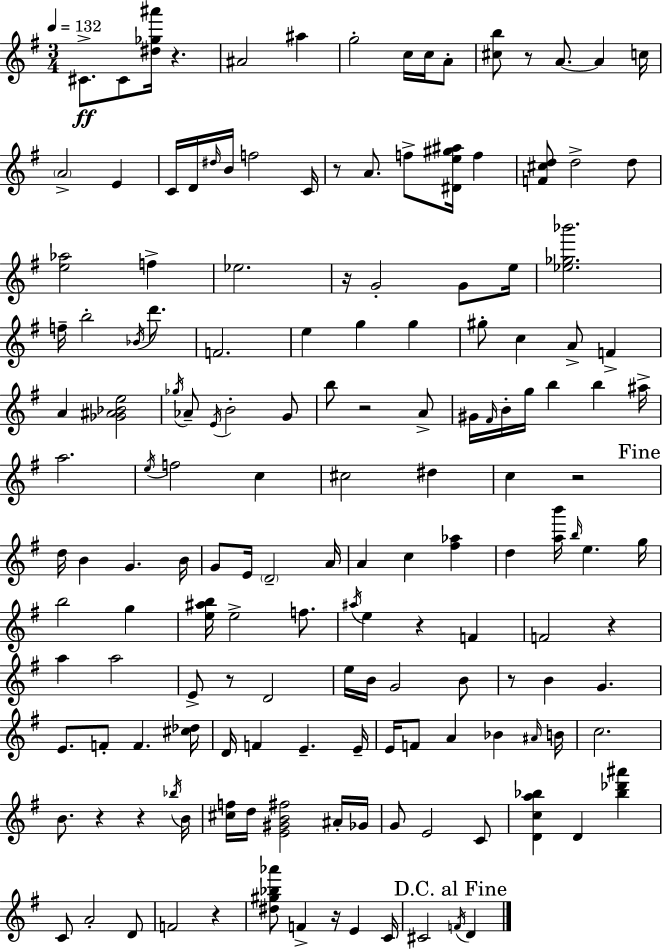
{
  \clef treble
  \numericTimeSignature
  \time 3/4
  \key e \minor
  \tempo 4 = 132
  cis'8.->\ff cis'8 <dis'' ges'' ais'''>16 r4. | ais'2 ais''4 | g''2-. c''16 c''16 a'8-. | <cis'' b''>8 r8 a'8.~ a'4 c''16 | \break \parenthesize a'2-> e'4 | c'16 d'16 \grace { dis''16 } b'16 f''2 c'16 | r8 a'8. f''8-> <dis' e'' gis'' ais''>16 f''4 | <f' cis'' d''>8 d''2-> d''8 | \break <e'' aes''>2 f''4-> | ees''2. | r16 g'2-. g'8 e''16 | <ees'' ges'' bes'''>2. | \break f''16-- b''2-. \acciaccatura { bes'16 } d'''8. | f'2. | e''4 g''4 g''4 | gis''8-. c''4 a'8-> f'4-> | \break a'4 <ges' ais' bes' e''>2 | \acciaccatura { ges''16 } aes'8-- \acciaccatura { e'16 } b'2-. g'8 | b''8 r2 a'8-> | gis'16 \grace { fis'16 } b'16-. g''16 b''4 b''4 ais''16-> | \break a''2. | \acciaccatura { e''16 } f''2 c''4 | cis''2 dis''4 | c''4 r2 | \break \once \override Score.RehearsalMark.break-visibility = #begin-of-line-invisible \once \override Score.RehearsalMark.self-alignment-X = #RIGHT \mark "Fine" d''16 b'4 g'4. b'16 | g'8 e'16 \parenthesize d'2-- a'16 | a'4 c''4 <fis'' aes''>4 | d''4 <a'' b'''>16 \grace { b''16 } e''4. g''16 | \break b''2 g''4 | <e'' ais'' b''>16 e''2-> f''8. | \acciaccatura { ais''16 } e''4 r4 f'4 | f'2 r4 | \break a''4 a''2 | e'8-> r8 d'2 | e''16 b'16 g'2 b'8 | r8 b'4 g'4. | \break e'8. f'8-. f'4. <cis'' des''>16 | d'16 f'4 e'4.-- e'16-- | e'16 f'8 a'4 bes'4 \grace { ais'16 } b'16 | c''2. | \break b'8. r4 r4 \acciaccatura { bes''16 } b'16 | <cis'' f''>16 d''16 <e' gis' b' fis''>2 ais'16-. ges'16 | g'8 e'2 c'8 | <d' c'' a'' bes''>4 d'4 <bes'' des''' ais'''>4 | \break c'8 a'2-. d'8 | f'2 r4 | <dis'' gis'' bes'' aes'''>8 f'4-> r16 e'4 c'16 | cis'2 \acciaccatura { f'16 } d'4 | \break \once \override Score.RehearsalMark.break-visibility = #begin-of-line-invisible \once \override Score.RehearsalMark.self-alignment-X = #RIGHT \mark "D.C. al Fine" \bar "|."
}